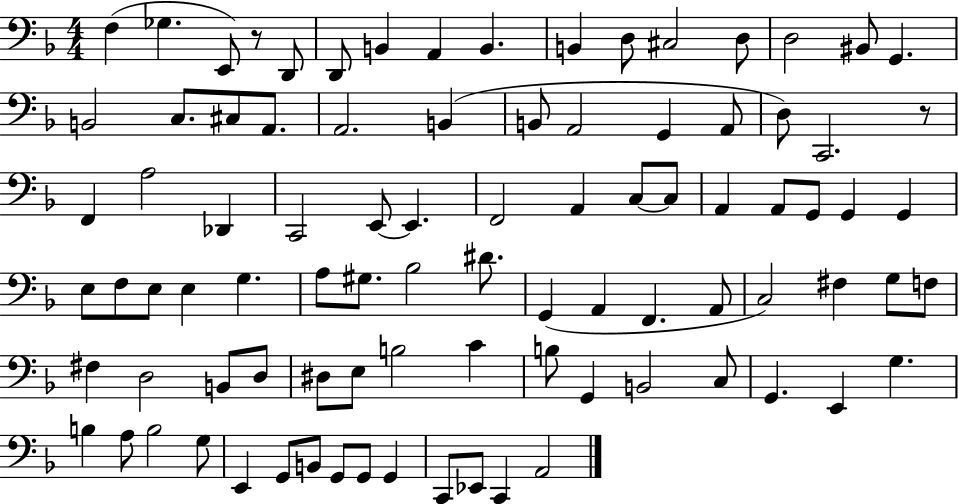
X:1
T:
M:4/4
L:1/8
K:F clef=bass
(F,2 _G,3 E,,) z D,, | D,, =B,,2 A,,2 =B,,3 | =B,,2 D, ^C,4 D, | D,4 ^B,, G,,3 |
=B,,4 C,3/2 ^C, A,,3/2 | A,,6 (=B,,2 | =B,, A,,4 G,,2 A,, | D,) C,,6 z |
F,,2 A,4 _D,,2 | C,,4 E,,- E,,3 | F,,4 A,,2 C,- C, | A,,2 A,, G,, G,,2 G,,2 |
E, F, E, E,2 G,3 | A, ^G,3/2 B,4 ^D3/2 | (G,,2 A,,2 F,,3 A,, | C,4) ^F,2 G, =F, |
^F,2 D,4 =B,, D, | ^D, E, =B,4 C2 | =B, G,,2 =B,,4 C, | G,,3 E,,2 G,3 |
=B,2 A, =B,4 G, | E,,2 G,, =B,, G,, G,, G,,2 | C,, _E,, C,,2 A,,4 |]